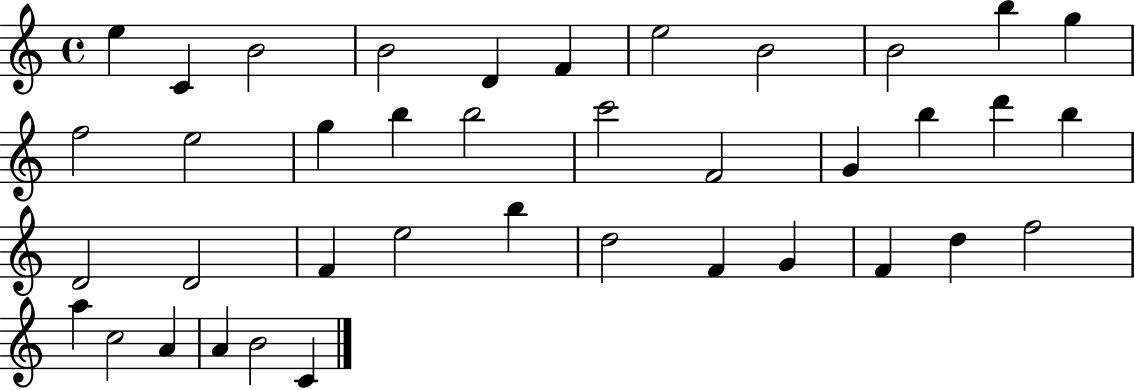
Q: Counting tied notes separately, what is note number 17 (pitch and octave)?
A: C6